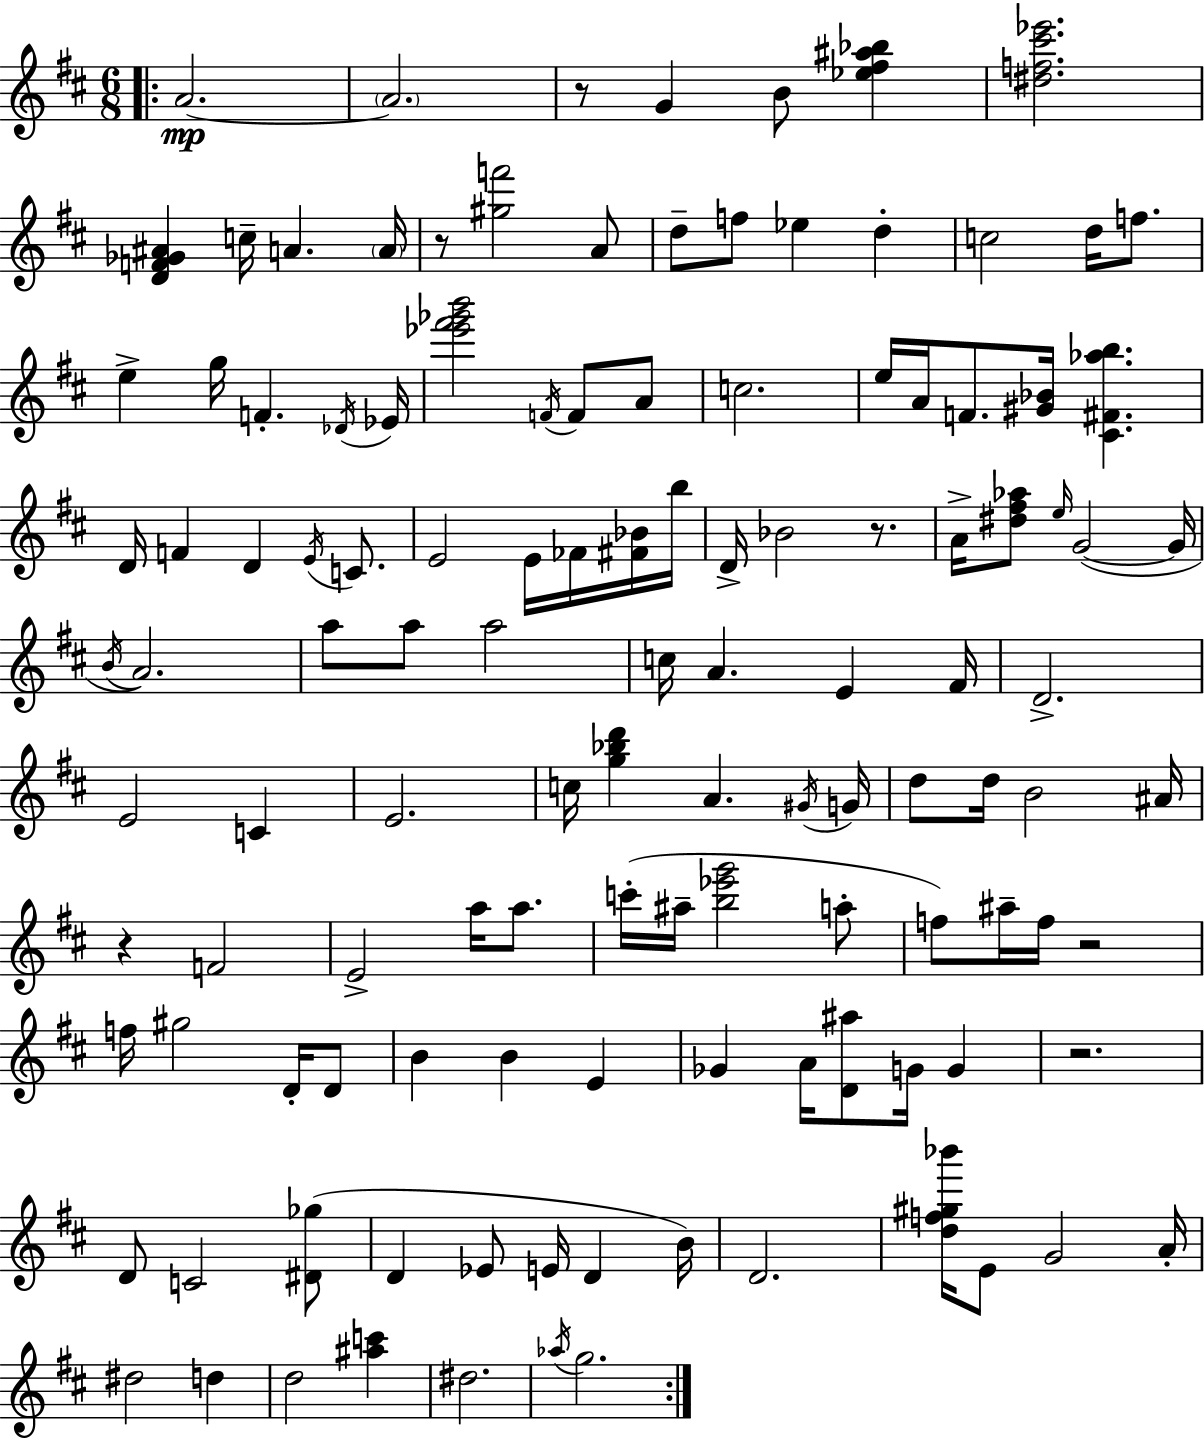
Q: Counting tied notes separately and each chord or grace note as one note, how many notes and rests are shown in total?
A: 122